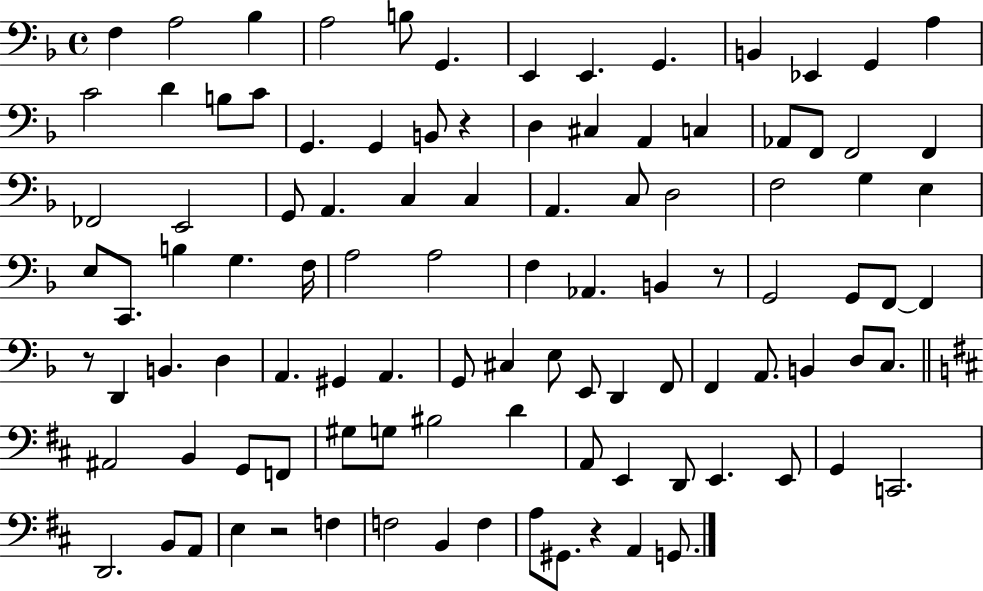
{
  \clef bass
  \time 4/4
  \defaultTimeSignature
  \key f \major
  f4 a2 bes4 | a2 b8 g,4. | e,4 e,4. g,4. | b,4 ees,4 g,4 a4 | \break c'2 d'4 b8 c'8 | g,4. g,4 b,8 r4 | d4 cis4 a,4 c4 | aes,8 f,8 f,2 f,4 | \break fes,2 e,2 | g,8 a,4. c4 c4 | a,4. c8 d2 | f2 g4 e4 | \break e8 c,8. b4 g4. f16 | a2 a2 | f4 aes,4. b,4 r8 | g,2 g,8 f,8~ f,4 | \break r8 d,4 b,4. d4 | a,4. gis,4 a,4. | g,8 cis4 e8 e,8 d,4 f,8 | f,4 a,8. b,4 d8 c8. | \break \bar "||" \break \key d \major ais,2 b,4 g,8 f,8 | gis8 g8 bis2 d'4 | a,8 e,4 d,8 e,4. e,8 | g,4 c,2. | \break d,2. b,8 a,8 | e4 r2 f4 | f2 b,4 f4 | a8 gis,8. r4 a,4 g,8. | \break \bar "|."
}